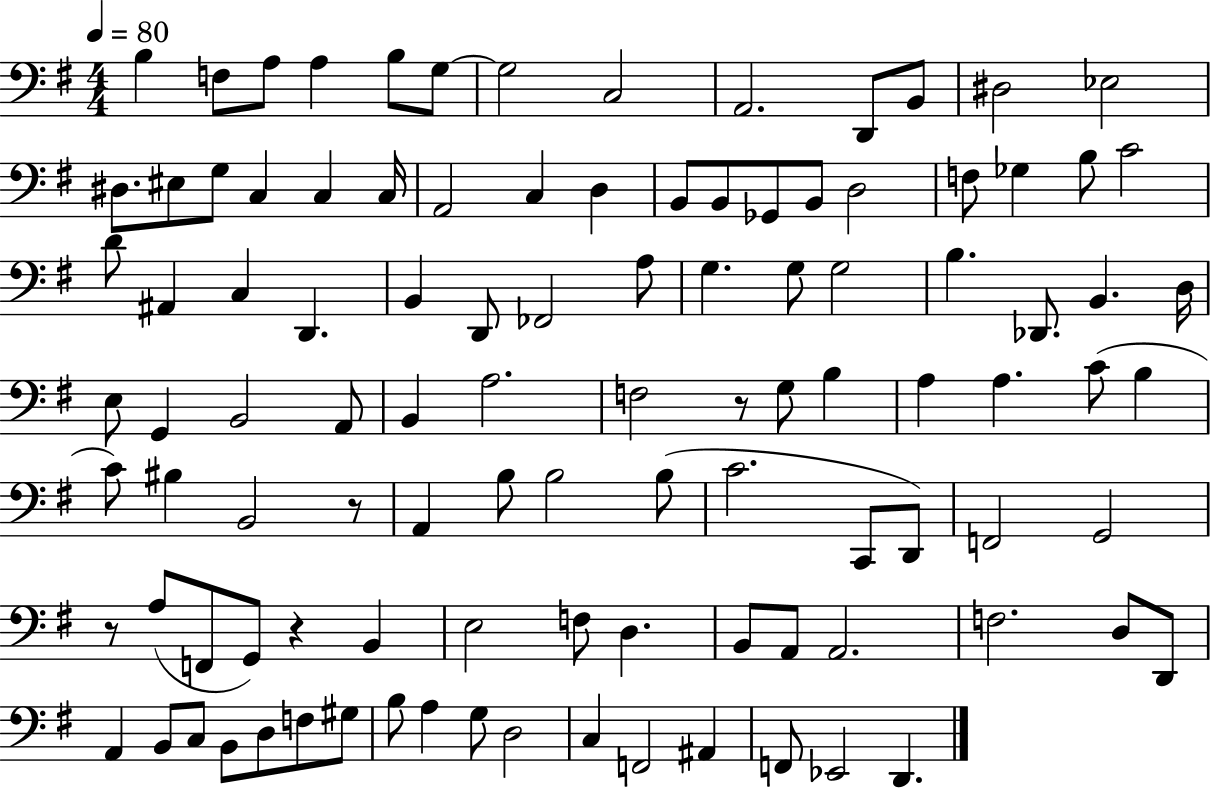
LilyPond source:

{
  \clef bass
  \numericTimeSignature
  \time 4/4
  \key g \major
  \tempo 4 = 80
  b4 f8 a8 a4 b8 g8~ | g2 c2 | a,2. d,8 b,8 | dis2 ees2 | \break dis8. eis8 g8 c4 c4 c16 | a,2 c4 d4 | b,8 b,8 ges,8 b,8 d2 | f8 ges4 b8 c'2 | \break d'8 ais,4 c4 d,4. | b,4 d,8 fes,2 a8 | g4. g8 g2 | b4. des,8. b,4. d16 | \break e8 g,4 b,2 a,8 | b,4 a2. | f2 r8 g8 b4 | a4 a4. c'8( b4 | \break c'8) bis4 b,2 r8 | a,4 b8 b2 b8( | c'2. c,8 d,8) | f,2 g,2 | \break r8 a8( f,8 g,8) r4 b,4 | e2 f8 d4. | b,8 a,8 a,2. | f2. d8 d,8 | \break a,4 b,8 c8 b,8 d8 f8 gis8 | b8 a4 g8 d2 | c4 f,2 ais,4 | f,8 ees,2 d,4. | \break \bar "|."
}